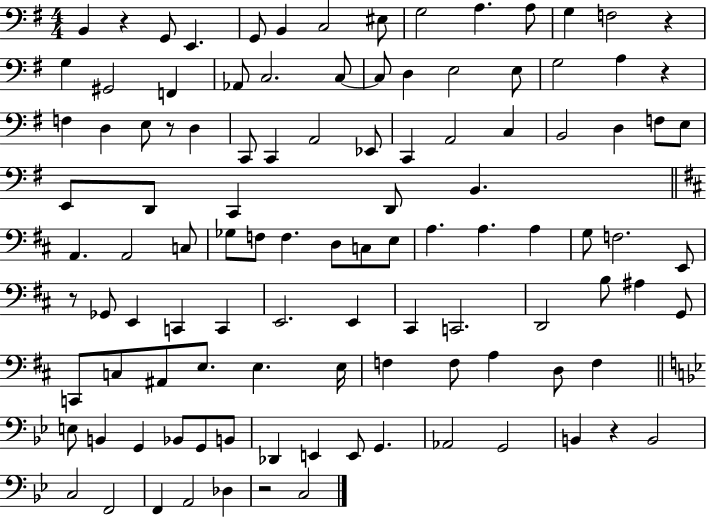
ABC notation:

X:1
T:
M:4/4
L:1/8
K:G clef=bass
B,,2 z2 G,, E,,3 | G,, B,,2 C,4 ^E, | G,4 A,3 A, | G,2 =F,4 z2 |
G,2 ^G,,4 =F,,2 | _A,, C,6 C,- | C, D,2 E,4 E, | G,4 A,2 z2 |
=F,2 D,2 E, z D,2 | C,, C,,2 A,,4 _E,, | C,,2 A,,4 C,2 | B,,4 D,2 =F, E, |
E,, D,, C,,2 D,, B,,3 ||
K:Bm clef=bass
A,,3 A,,4 =C, | _G, =F, =F,3 D, =C, E, | A,3 A,3 A,2 | G, =F,6 E,, |
z _G,, E,,2 =C,,2 =C,,2 | E,,6 E,,2 | C,,2 =C,,6 | D,,4 B, ^A,2 G,, |
=C,, =C, ^A,, E,3/2 E,3 E,/2 | =F,2 =F, A,2 D, =F,2 ||
K:Gm clef=bass
=E, =B,,2 G,,2 _B,, G,, =B,, | _D,,2 =E,,2 =E,, G,,3 | _A,,4 G,,4 | =B,,2 z2 =B,,4 |
C,4 F,,4 | F,,2 A,,4 _D,2 | z4 C,4 |]